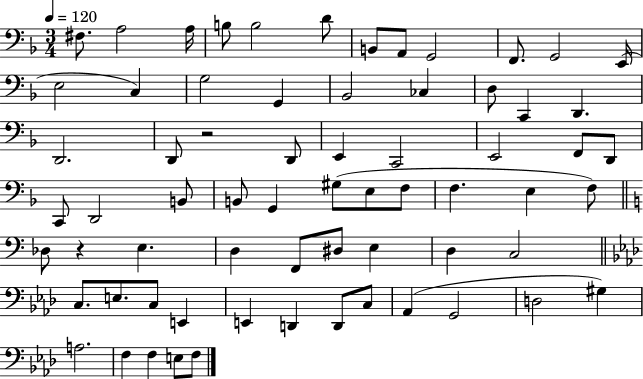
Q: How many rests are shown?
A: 2